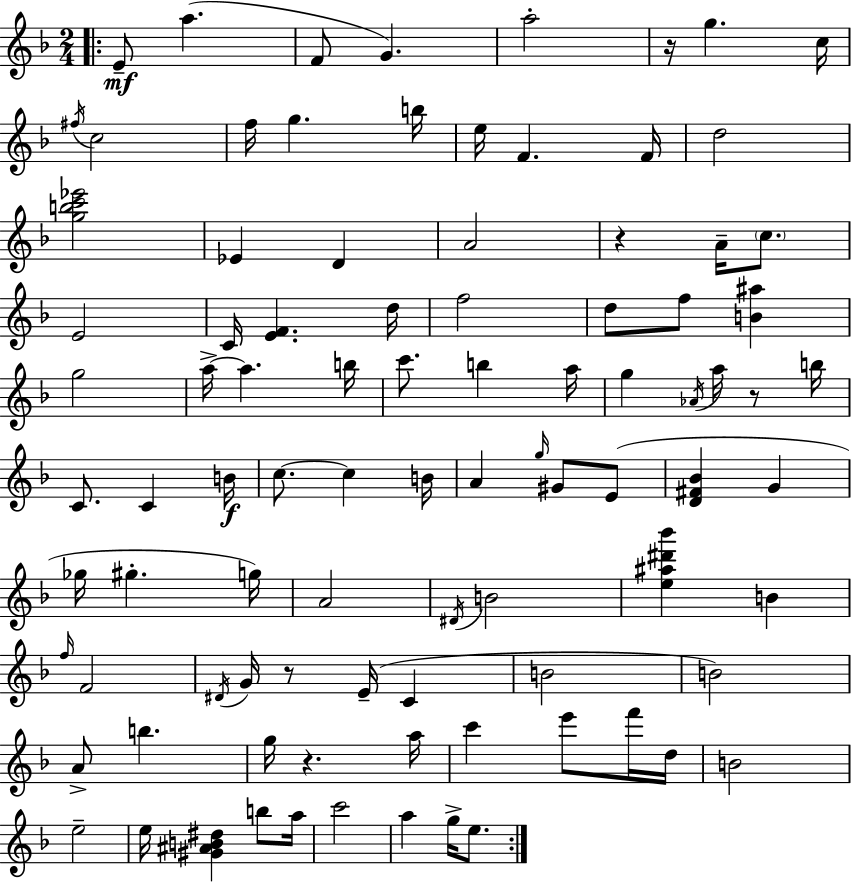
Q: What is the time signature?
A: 2/4